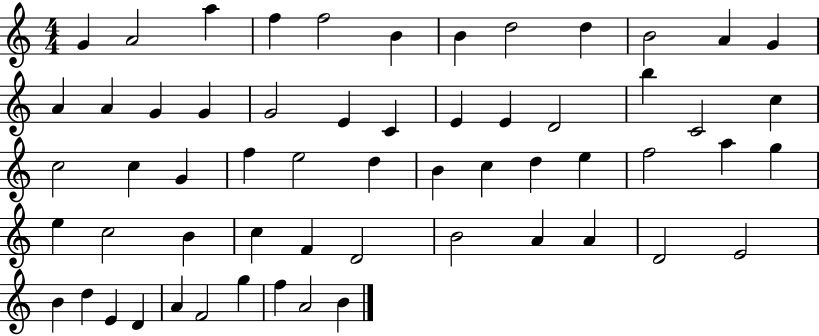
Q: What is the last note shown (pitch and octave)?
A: B4